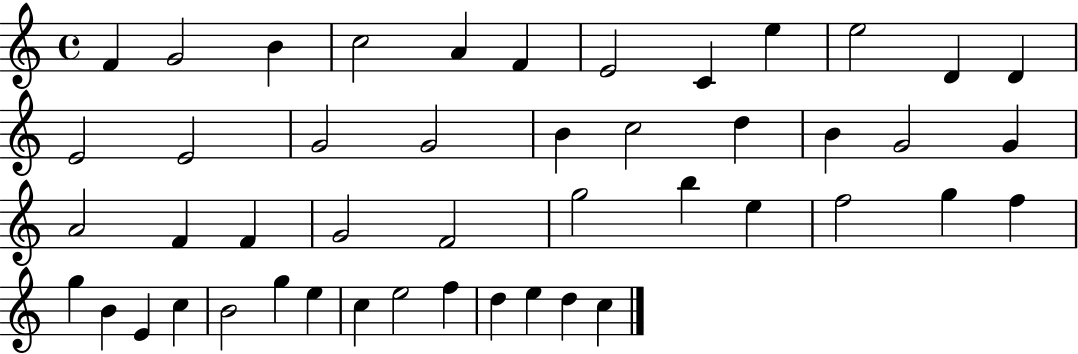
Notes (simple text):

F4/q G4/h B4/q C5/h A4/q F4/q E4/h C4/q E5/q E5/h D4/q D4/q E4/h E4/h G4/h G4/h B4/q C5/h D5/q B4/q G4/h G4/q A4/h F4/q F4/q G4/h F4/h G5/h B5/q E5/q F5/h G5/q F5/q G5/q B4/q E4/q C5/q B4/h G5/q E5/q C5/q E5/h F5/q D5/q E5/q D5/q C5/q